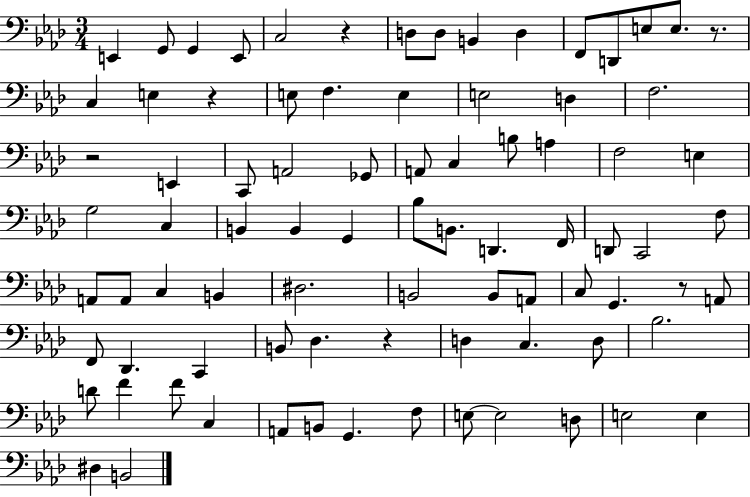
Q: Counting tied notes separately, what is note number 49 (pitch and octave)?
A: B2